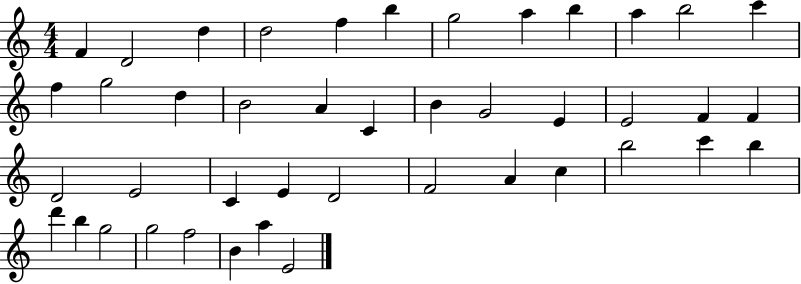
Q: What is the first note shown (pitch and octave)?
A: F4